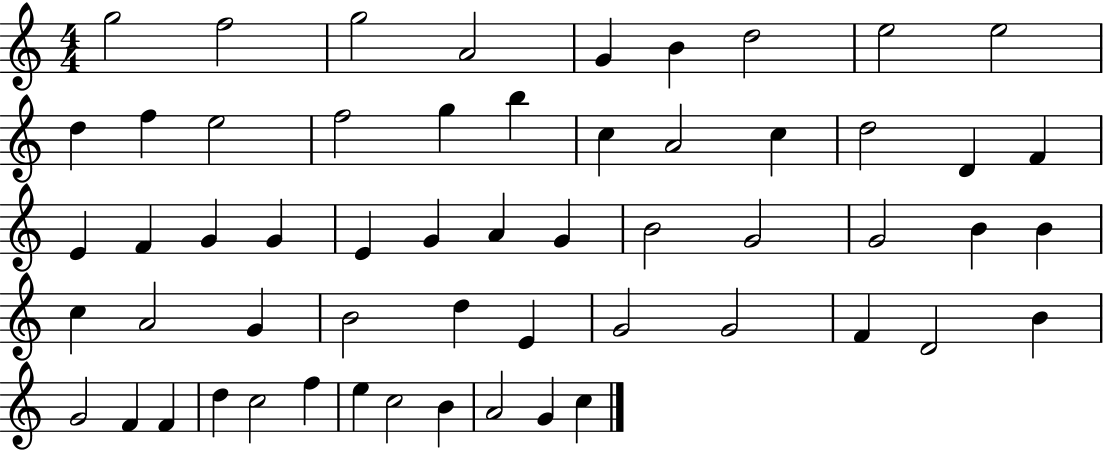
{
  \clef treble
  \numericTimeSignature
  \time 4/4
  \key c \major
  g''2 f''2 | g''2 a'2 | g'4 b'4 d''2 | e''2 e''2 | \break d''4 f''4 e''2 | f''2 g''4 b''4 | c''4 a'2 c''4 | d''2 d'4 f'4 | \break e'4 f'4 g'4 g'4 | e'4 g'4 a'4 g'4 | b'2 g'2 | g'2 b'4 b'4 | \break c''4 a'2 g'4 | b'2 d''4 e'4 | g'2 g'2 | f'4 d'2 b'4 | \break g'2 f'4 f'4 | d''4 c''2 f''4 | e''4 c''2 b'4 | a'2 g'4 c''4 | \break \bar "|."
}